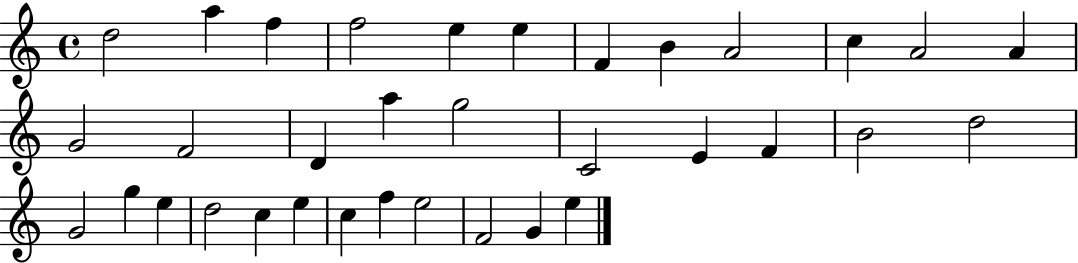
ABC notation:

X:1
T:
M:C
L:1/8
K:C
d4 a2 f2 | f4 e2 e2 | F2 B2 A4 | c2 A4 A2 |
G4 F4 | D2 a2 g4 | C4 E2 F2 | B4 d4 |
G4 g2 e2 | d4 c2 e2 | c2 f2 e4 | F4 G2 e2 |]